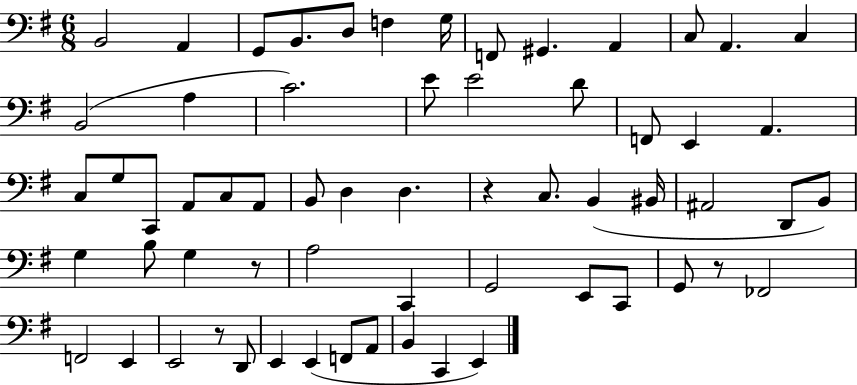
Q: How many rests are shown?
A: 4